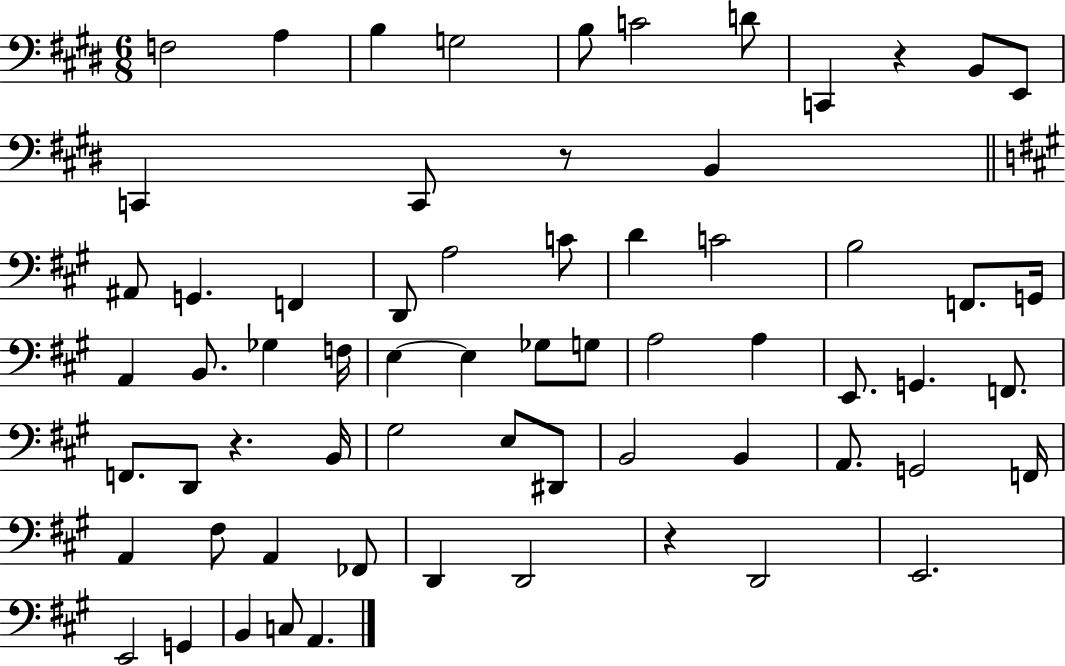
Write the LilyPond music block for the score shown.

{
  \clef bass
  \numericTimeSignature
  \time 6/8
  \key e \major
  f2 a4 | b4 g2 | b8 c'2 d'8 | c,4 r4 b,8 e,8 | \break c,4 c,8 r8 b,4 | \bar "||" \break \key a \major ais,8 g,4. f,4 | d,8 a2 c'8 | d'4 c'2 | b2 f,8. g,16 | \break a,4 b,8. ges4 f16 | e4~ e4 ges8 g8 | a2 a4 | e,8. g,4. f,8. | \break f,8. d,8 r4. b,16 | gis2 e8 dis,8 | b,2 b,4 | a,8. g,2 f,16 | \break a,4 fis8 a,4 fes,8 | d,4 d,2 | r4 d,2 | e,2. | \break e,2 g,4 | b,4 c8 a,4. | \bar "|."
}